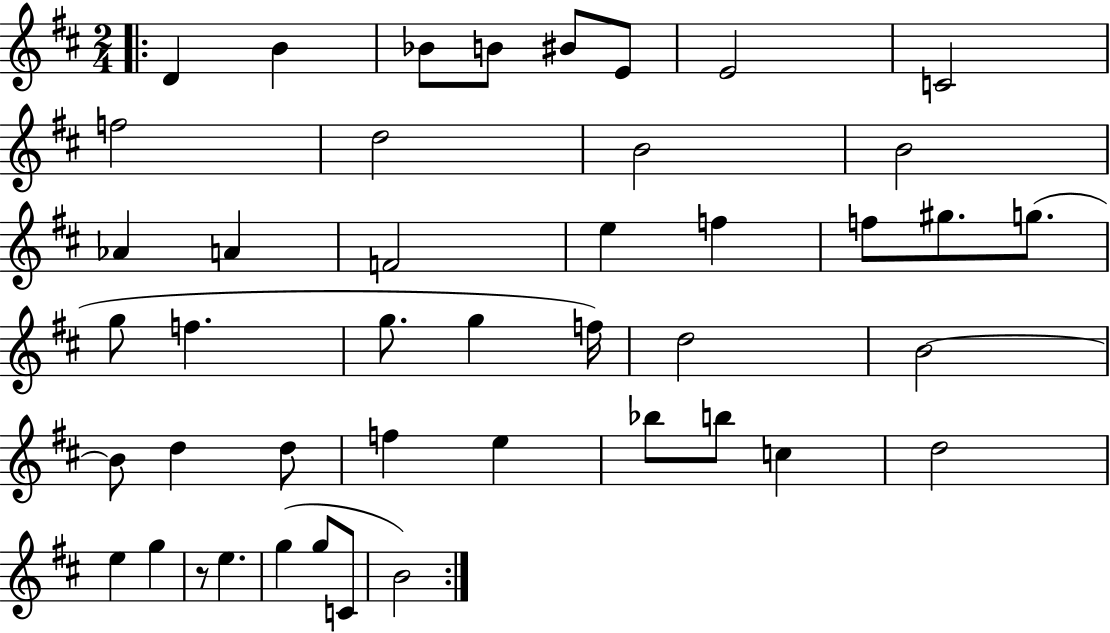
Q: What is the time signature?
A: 2/4